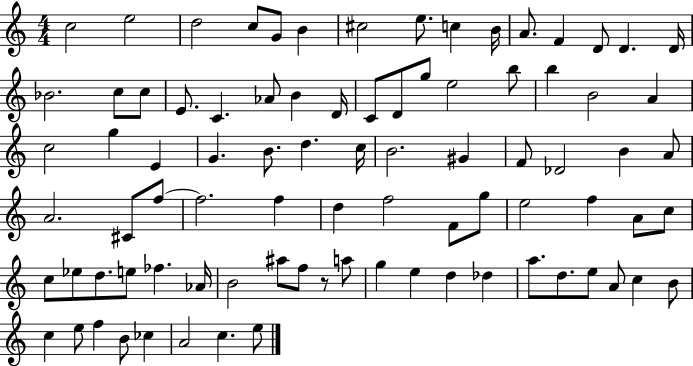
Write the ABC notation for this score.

X:1
T:
M:4/4
L:1/8
K:C
c4 e4 | d4 c G B2 | ^c4 e3/2 =c2 B/2 | A3/2 F2 D D3 D/2 |
_B6 c c | E3/2 C3 _A B2 D/2 | C D g e4 b | b2 B4 A2 |
c4 g2 E2 | G3 B3/2 d3 c/2 | B6 ^G2 | F _D4 B2 A |
A6 ^C f- | f6 f2 | d2 f4 F g | e4 f2 A c |
c _e d3/2 =e _f3 _A/2 | B4 ^a f z =a | g2 e2 d2 _d2 | a3/2 d3/2 e A c2 B |
c2 e f2 B _c2 | A4 c3 e |]